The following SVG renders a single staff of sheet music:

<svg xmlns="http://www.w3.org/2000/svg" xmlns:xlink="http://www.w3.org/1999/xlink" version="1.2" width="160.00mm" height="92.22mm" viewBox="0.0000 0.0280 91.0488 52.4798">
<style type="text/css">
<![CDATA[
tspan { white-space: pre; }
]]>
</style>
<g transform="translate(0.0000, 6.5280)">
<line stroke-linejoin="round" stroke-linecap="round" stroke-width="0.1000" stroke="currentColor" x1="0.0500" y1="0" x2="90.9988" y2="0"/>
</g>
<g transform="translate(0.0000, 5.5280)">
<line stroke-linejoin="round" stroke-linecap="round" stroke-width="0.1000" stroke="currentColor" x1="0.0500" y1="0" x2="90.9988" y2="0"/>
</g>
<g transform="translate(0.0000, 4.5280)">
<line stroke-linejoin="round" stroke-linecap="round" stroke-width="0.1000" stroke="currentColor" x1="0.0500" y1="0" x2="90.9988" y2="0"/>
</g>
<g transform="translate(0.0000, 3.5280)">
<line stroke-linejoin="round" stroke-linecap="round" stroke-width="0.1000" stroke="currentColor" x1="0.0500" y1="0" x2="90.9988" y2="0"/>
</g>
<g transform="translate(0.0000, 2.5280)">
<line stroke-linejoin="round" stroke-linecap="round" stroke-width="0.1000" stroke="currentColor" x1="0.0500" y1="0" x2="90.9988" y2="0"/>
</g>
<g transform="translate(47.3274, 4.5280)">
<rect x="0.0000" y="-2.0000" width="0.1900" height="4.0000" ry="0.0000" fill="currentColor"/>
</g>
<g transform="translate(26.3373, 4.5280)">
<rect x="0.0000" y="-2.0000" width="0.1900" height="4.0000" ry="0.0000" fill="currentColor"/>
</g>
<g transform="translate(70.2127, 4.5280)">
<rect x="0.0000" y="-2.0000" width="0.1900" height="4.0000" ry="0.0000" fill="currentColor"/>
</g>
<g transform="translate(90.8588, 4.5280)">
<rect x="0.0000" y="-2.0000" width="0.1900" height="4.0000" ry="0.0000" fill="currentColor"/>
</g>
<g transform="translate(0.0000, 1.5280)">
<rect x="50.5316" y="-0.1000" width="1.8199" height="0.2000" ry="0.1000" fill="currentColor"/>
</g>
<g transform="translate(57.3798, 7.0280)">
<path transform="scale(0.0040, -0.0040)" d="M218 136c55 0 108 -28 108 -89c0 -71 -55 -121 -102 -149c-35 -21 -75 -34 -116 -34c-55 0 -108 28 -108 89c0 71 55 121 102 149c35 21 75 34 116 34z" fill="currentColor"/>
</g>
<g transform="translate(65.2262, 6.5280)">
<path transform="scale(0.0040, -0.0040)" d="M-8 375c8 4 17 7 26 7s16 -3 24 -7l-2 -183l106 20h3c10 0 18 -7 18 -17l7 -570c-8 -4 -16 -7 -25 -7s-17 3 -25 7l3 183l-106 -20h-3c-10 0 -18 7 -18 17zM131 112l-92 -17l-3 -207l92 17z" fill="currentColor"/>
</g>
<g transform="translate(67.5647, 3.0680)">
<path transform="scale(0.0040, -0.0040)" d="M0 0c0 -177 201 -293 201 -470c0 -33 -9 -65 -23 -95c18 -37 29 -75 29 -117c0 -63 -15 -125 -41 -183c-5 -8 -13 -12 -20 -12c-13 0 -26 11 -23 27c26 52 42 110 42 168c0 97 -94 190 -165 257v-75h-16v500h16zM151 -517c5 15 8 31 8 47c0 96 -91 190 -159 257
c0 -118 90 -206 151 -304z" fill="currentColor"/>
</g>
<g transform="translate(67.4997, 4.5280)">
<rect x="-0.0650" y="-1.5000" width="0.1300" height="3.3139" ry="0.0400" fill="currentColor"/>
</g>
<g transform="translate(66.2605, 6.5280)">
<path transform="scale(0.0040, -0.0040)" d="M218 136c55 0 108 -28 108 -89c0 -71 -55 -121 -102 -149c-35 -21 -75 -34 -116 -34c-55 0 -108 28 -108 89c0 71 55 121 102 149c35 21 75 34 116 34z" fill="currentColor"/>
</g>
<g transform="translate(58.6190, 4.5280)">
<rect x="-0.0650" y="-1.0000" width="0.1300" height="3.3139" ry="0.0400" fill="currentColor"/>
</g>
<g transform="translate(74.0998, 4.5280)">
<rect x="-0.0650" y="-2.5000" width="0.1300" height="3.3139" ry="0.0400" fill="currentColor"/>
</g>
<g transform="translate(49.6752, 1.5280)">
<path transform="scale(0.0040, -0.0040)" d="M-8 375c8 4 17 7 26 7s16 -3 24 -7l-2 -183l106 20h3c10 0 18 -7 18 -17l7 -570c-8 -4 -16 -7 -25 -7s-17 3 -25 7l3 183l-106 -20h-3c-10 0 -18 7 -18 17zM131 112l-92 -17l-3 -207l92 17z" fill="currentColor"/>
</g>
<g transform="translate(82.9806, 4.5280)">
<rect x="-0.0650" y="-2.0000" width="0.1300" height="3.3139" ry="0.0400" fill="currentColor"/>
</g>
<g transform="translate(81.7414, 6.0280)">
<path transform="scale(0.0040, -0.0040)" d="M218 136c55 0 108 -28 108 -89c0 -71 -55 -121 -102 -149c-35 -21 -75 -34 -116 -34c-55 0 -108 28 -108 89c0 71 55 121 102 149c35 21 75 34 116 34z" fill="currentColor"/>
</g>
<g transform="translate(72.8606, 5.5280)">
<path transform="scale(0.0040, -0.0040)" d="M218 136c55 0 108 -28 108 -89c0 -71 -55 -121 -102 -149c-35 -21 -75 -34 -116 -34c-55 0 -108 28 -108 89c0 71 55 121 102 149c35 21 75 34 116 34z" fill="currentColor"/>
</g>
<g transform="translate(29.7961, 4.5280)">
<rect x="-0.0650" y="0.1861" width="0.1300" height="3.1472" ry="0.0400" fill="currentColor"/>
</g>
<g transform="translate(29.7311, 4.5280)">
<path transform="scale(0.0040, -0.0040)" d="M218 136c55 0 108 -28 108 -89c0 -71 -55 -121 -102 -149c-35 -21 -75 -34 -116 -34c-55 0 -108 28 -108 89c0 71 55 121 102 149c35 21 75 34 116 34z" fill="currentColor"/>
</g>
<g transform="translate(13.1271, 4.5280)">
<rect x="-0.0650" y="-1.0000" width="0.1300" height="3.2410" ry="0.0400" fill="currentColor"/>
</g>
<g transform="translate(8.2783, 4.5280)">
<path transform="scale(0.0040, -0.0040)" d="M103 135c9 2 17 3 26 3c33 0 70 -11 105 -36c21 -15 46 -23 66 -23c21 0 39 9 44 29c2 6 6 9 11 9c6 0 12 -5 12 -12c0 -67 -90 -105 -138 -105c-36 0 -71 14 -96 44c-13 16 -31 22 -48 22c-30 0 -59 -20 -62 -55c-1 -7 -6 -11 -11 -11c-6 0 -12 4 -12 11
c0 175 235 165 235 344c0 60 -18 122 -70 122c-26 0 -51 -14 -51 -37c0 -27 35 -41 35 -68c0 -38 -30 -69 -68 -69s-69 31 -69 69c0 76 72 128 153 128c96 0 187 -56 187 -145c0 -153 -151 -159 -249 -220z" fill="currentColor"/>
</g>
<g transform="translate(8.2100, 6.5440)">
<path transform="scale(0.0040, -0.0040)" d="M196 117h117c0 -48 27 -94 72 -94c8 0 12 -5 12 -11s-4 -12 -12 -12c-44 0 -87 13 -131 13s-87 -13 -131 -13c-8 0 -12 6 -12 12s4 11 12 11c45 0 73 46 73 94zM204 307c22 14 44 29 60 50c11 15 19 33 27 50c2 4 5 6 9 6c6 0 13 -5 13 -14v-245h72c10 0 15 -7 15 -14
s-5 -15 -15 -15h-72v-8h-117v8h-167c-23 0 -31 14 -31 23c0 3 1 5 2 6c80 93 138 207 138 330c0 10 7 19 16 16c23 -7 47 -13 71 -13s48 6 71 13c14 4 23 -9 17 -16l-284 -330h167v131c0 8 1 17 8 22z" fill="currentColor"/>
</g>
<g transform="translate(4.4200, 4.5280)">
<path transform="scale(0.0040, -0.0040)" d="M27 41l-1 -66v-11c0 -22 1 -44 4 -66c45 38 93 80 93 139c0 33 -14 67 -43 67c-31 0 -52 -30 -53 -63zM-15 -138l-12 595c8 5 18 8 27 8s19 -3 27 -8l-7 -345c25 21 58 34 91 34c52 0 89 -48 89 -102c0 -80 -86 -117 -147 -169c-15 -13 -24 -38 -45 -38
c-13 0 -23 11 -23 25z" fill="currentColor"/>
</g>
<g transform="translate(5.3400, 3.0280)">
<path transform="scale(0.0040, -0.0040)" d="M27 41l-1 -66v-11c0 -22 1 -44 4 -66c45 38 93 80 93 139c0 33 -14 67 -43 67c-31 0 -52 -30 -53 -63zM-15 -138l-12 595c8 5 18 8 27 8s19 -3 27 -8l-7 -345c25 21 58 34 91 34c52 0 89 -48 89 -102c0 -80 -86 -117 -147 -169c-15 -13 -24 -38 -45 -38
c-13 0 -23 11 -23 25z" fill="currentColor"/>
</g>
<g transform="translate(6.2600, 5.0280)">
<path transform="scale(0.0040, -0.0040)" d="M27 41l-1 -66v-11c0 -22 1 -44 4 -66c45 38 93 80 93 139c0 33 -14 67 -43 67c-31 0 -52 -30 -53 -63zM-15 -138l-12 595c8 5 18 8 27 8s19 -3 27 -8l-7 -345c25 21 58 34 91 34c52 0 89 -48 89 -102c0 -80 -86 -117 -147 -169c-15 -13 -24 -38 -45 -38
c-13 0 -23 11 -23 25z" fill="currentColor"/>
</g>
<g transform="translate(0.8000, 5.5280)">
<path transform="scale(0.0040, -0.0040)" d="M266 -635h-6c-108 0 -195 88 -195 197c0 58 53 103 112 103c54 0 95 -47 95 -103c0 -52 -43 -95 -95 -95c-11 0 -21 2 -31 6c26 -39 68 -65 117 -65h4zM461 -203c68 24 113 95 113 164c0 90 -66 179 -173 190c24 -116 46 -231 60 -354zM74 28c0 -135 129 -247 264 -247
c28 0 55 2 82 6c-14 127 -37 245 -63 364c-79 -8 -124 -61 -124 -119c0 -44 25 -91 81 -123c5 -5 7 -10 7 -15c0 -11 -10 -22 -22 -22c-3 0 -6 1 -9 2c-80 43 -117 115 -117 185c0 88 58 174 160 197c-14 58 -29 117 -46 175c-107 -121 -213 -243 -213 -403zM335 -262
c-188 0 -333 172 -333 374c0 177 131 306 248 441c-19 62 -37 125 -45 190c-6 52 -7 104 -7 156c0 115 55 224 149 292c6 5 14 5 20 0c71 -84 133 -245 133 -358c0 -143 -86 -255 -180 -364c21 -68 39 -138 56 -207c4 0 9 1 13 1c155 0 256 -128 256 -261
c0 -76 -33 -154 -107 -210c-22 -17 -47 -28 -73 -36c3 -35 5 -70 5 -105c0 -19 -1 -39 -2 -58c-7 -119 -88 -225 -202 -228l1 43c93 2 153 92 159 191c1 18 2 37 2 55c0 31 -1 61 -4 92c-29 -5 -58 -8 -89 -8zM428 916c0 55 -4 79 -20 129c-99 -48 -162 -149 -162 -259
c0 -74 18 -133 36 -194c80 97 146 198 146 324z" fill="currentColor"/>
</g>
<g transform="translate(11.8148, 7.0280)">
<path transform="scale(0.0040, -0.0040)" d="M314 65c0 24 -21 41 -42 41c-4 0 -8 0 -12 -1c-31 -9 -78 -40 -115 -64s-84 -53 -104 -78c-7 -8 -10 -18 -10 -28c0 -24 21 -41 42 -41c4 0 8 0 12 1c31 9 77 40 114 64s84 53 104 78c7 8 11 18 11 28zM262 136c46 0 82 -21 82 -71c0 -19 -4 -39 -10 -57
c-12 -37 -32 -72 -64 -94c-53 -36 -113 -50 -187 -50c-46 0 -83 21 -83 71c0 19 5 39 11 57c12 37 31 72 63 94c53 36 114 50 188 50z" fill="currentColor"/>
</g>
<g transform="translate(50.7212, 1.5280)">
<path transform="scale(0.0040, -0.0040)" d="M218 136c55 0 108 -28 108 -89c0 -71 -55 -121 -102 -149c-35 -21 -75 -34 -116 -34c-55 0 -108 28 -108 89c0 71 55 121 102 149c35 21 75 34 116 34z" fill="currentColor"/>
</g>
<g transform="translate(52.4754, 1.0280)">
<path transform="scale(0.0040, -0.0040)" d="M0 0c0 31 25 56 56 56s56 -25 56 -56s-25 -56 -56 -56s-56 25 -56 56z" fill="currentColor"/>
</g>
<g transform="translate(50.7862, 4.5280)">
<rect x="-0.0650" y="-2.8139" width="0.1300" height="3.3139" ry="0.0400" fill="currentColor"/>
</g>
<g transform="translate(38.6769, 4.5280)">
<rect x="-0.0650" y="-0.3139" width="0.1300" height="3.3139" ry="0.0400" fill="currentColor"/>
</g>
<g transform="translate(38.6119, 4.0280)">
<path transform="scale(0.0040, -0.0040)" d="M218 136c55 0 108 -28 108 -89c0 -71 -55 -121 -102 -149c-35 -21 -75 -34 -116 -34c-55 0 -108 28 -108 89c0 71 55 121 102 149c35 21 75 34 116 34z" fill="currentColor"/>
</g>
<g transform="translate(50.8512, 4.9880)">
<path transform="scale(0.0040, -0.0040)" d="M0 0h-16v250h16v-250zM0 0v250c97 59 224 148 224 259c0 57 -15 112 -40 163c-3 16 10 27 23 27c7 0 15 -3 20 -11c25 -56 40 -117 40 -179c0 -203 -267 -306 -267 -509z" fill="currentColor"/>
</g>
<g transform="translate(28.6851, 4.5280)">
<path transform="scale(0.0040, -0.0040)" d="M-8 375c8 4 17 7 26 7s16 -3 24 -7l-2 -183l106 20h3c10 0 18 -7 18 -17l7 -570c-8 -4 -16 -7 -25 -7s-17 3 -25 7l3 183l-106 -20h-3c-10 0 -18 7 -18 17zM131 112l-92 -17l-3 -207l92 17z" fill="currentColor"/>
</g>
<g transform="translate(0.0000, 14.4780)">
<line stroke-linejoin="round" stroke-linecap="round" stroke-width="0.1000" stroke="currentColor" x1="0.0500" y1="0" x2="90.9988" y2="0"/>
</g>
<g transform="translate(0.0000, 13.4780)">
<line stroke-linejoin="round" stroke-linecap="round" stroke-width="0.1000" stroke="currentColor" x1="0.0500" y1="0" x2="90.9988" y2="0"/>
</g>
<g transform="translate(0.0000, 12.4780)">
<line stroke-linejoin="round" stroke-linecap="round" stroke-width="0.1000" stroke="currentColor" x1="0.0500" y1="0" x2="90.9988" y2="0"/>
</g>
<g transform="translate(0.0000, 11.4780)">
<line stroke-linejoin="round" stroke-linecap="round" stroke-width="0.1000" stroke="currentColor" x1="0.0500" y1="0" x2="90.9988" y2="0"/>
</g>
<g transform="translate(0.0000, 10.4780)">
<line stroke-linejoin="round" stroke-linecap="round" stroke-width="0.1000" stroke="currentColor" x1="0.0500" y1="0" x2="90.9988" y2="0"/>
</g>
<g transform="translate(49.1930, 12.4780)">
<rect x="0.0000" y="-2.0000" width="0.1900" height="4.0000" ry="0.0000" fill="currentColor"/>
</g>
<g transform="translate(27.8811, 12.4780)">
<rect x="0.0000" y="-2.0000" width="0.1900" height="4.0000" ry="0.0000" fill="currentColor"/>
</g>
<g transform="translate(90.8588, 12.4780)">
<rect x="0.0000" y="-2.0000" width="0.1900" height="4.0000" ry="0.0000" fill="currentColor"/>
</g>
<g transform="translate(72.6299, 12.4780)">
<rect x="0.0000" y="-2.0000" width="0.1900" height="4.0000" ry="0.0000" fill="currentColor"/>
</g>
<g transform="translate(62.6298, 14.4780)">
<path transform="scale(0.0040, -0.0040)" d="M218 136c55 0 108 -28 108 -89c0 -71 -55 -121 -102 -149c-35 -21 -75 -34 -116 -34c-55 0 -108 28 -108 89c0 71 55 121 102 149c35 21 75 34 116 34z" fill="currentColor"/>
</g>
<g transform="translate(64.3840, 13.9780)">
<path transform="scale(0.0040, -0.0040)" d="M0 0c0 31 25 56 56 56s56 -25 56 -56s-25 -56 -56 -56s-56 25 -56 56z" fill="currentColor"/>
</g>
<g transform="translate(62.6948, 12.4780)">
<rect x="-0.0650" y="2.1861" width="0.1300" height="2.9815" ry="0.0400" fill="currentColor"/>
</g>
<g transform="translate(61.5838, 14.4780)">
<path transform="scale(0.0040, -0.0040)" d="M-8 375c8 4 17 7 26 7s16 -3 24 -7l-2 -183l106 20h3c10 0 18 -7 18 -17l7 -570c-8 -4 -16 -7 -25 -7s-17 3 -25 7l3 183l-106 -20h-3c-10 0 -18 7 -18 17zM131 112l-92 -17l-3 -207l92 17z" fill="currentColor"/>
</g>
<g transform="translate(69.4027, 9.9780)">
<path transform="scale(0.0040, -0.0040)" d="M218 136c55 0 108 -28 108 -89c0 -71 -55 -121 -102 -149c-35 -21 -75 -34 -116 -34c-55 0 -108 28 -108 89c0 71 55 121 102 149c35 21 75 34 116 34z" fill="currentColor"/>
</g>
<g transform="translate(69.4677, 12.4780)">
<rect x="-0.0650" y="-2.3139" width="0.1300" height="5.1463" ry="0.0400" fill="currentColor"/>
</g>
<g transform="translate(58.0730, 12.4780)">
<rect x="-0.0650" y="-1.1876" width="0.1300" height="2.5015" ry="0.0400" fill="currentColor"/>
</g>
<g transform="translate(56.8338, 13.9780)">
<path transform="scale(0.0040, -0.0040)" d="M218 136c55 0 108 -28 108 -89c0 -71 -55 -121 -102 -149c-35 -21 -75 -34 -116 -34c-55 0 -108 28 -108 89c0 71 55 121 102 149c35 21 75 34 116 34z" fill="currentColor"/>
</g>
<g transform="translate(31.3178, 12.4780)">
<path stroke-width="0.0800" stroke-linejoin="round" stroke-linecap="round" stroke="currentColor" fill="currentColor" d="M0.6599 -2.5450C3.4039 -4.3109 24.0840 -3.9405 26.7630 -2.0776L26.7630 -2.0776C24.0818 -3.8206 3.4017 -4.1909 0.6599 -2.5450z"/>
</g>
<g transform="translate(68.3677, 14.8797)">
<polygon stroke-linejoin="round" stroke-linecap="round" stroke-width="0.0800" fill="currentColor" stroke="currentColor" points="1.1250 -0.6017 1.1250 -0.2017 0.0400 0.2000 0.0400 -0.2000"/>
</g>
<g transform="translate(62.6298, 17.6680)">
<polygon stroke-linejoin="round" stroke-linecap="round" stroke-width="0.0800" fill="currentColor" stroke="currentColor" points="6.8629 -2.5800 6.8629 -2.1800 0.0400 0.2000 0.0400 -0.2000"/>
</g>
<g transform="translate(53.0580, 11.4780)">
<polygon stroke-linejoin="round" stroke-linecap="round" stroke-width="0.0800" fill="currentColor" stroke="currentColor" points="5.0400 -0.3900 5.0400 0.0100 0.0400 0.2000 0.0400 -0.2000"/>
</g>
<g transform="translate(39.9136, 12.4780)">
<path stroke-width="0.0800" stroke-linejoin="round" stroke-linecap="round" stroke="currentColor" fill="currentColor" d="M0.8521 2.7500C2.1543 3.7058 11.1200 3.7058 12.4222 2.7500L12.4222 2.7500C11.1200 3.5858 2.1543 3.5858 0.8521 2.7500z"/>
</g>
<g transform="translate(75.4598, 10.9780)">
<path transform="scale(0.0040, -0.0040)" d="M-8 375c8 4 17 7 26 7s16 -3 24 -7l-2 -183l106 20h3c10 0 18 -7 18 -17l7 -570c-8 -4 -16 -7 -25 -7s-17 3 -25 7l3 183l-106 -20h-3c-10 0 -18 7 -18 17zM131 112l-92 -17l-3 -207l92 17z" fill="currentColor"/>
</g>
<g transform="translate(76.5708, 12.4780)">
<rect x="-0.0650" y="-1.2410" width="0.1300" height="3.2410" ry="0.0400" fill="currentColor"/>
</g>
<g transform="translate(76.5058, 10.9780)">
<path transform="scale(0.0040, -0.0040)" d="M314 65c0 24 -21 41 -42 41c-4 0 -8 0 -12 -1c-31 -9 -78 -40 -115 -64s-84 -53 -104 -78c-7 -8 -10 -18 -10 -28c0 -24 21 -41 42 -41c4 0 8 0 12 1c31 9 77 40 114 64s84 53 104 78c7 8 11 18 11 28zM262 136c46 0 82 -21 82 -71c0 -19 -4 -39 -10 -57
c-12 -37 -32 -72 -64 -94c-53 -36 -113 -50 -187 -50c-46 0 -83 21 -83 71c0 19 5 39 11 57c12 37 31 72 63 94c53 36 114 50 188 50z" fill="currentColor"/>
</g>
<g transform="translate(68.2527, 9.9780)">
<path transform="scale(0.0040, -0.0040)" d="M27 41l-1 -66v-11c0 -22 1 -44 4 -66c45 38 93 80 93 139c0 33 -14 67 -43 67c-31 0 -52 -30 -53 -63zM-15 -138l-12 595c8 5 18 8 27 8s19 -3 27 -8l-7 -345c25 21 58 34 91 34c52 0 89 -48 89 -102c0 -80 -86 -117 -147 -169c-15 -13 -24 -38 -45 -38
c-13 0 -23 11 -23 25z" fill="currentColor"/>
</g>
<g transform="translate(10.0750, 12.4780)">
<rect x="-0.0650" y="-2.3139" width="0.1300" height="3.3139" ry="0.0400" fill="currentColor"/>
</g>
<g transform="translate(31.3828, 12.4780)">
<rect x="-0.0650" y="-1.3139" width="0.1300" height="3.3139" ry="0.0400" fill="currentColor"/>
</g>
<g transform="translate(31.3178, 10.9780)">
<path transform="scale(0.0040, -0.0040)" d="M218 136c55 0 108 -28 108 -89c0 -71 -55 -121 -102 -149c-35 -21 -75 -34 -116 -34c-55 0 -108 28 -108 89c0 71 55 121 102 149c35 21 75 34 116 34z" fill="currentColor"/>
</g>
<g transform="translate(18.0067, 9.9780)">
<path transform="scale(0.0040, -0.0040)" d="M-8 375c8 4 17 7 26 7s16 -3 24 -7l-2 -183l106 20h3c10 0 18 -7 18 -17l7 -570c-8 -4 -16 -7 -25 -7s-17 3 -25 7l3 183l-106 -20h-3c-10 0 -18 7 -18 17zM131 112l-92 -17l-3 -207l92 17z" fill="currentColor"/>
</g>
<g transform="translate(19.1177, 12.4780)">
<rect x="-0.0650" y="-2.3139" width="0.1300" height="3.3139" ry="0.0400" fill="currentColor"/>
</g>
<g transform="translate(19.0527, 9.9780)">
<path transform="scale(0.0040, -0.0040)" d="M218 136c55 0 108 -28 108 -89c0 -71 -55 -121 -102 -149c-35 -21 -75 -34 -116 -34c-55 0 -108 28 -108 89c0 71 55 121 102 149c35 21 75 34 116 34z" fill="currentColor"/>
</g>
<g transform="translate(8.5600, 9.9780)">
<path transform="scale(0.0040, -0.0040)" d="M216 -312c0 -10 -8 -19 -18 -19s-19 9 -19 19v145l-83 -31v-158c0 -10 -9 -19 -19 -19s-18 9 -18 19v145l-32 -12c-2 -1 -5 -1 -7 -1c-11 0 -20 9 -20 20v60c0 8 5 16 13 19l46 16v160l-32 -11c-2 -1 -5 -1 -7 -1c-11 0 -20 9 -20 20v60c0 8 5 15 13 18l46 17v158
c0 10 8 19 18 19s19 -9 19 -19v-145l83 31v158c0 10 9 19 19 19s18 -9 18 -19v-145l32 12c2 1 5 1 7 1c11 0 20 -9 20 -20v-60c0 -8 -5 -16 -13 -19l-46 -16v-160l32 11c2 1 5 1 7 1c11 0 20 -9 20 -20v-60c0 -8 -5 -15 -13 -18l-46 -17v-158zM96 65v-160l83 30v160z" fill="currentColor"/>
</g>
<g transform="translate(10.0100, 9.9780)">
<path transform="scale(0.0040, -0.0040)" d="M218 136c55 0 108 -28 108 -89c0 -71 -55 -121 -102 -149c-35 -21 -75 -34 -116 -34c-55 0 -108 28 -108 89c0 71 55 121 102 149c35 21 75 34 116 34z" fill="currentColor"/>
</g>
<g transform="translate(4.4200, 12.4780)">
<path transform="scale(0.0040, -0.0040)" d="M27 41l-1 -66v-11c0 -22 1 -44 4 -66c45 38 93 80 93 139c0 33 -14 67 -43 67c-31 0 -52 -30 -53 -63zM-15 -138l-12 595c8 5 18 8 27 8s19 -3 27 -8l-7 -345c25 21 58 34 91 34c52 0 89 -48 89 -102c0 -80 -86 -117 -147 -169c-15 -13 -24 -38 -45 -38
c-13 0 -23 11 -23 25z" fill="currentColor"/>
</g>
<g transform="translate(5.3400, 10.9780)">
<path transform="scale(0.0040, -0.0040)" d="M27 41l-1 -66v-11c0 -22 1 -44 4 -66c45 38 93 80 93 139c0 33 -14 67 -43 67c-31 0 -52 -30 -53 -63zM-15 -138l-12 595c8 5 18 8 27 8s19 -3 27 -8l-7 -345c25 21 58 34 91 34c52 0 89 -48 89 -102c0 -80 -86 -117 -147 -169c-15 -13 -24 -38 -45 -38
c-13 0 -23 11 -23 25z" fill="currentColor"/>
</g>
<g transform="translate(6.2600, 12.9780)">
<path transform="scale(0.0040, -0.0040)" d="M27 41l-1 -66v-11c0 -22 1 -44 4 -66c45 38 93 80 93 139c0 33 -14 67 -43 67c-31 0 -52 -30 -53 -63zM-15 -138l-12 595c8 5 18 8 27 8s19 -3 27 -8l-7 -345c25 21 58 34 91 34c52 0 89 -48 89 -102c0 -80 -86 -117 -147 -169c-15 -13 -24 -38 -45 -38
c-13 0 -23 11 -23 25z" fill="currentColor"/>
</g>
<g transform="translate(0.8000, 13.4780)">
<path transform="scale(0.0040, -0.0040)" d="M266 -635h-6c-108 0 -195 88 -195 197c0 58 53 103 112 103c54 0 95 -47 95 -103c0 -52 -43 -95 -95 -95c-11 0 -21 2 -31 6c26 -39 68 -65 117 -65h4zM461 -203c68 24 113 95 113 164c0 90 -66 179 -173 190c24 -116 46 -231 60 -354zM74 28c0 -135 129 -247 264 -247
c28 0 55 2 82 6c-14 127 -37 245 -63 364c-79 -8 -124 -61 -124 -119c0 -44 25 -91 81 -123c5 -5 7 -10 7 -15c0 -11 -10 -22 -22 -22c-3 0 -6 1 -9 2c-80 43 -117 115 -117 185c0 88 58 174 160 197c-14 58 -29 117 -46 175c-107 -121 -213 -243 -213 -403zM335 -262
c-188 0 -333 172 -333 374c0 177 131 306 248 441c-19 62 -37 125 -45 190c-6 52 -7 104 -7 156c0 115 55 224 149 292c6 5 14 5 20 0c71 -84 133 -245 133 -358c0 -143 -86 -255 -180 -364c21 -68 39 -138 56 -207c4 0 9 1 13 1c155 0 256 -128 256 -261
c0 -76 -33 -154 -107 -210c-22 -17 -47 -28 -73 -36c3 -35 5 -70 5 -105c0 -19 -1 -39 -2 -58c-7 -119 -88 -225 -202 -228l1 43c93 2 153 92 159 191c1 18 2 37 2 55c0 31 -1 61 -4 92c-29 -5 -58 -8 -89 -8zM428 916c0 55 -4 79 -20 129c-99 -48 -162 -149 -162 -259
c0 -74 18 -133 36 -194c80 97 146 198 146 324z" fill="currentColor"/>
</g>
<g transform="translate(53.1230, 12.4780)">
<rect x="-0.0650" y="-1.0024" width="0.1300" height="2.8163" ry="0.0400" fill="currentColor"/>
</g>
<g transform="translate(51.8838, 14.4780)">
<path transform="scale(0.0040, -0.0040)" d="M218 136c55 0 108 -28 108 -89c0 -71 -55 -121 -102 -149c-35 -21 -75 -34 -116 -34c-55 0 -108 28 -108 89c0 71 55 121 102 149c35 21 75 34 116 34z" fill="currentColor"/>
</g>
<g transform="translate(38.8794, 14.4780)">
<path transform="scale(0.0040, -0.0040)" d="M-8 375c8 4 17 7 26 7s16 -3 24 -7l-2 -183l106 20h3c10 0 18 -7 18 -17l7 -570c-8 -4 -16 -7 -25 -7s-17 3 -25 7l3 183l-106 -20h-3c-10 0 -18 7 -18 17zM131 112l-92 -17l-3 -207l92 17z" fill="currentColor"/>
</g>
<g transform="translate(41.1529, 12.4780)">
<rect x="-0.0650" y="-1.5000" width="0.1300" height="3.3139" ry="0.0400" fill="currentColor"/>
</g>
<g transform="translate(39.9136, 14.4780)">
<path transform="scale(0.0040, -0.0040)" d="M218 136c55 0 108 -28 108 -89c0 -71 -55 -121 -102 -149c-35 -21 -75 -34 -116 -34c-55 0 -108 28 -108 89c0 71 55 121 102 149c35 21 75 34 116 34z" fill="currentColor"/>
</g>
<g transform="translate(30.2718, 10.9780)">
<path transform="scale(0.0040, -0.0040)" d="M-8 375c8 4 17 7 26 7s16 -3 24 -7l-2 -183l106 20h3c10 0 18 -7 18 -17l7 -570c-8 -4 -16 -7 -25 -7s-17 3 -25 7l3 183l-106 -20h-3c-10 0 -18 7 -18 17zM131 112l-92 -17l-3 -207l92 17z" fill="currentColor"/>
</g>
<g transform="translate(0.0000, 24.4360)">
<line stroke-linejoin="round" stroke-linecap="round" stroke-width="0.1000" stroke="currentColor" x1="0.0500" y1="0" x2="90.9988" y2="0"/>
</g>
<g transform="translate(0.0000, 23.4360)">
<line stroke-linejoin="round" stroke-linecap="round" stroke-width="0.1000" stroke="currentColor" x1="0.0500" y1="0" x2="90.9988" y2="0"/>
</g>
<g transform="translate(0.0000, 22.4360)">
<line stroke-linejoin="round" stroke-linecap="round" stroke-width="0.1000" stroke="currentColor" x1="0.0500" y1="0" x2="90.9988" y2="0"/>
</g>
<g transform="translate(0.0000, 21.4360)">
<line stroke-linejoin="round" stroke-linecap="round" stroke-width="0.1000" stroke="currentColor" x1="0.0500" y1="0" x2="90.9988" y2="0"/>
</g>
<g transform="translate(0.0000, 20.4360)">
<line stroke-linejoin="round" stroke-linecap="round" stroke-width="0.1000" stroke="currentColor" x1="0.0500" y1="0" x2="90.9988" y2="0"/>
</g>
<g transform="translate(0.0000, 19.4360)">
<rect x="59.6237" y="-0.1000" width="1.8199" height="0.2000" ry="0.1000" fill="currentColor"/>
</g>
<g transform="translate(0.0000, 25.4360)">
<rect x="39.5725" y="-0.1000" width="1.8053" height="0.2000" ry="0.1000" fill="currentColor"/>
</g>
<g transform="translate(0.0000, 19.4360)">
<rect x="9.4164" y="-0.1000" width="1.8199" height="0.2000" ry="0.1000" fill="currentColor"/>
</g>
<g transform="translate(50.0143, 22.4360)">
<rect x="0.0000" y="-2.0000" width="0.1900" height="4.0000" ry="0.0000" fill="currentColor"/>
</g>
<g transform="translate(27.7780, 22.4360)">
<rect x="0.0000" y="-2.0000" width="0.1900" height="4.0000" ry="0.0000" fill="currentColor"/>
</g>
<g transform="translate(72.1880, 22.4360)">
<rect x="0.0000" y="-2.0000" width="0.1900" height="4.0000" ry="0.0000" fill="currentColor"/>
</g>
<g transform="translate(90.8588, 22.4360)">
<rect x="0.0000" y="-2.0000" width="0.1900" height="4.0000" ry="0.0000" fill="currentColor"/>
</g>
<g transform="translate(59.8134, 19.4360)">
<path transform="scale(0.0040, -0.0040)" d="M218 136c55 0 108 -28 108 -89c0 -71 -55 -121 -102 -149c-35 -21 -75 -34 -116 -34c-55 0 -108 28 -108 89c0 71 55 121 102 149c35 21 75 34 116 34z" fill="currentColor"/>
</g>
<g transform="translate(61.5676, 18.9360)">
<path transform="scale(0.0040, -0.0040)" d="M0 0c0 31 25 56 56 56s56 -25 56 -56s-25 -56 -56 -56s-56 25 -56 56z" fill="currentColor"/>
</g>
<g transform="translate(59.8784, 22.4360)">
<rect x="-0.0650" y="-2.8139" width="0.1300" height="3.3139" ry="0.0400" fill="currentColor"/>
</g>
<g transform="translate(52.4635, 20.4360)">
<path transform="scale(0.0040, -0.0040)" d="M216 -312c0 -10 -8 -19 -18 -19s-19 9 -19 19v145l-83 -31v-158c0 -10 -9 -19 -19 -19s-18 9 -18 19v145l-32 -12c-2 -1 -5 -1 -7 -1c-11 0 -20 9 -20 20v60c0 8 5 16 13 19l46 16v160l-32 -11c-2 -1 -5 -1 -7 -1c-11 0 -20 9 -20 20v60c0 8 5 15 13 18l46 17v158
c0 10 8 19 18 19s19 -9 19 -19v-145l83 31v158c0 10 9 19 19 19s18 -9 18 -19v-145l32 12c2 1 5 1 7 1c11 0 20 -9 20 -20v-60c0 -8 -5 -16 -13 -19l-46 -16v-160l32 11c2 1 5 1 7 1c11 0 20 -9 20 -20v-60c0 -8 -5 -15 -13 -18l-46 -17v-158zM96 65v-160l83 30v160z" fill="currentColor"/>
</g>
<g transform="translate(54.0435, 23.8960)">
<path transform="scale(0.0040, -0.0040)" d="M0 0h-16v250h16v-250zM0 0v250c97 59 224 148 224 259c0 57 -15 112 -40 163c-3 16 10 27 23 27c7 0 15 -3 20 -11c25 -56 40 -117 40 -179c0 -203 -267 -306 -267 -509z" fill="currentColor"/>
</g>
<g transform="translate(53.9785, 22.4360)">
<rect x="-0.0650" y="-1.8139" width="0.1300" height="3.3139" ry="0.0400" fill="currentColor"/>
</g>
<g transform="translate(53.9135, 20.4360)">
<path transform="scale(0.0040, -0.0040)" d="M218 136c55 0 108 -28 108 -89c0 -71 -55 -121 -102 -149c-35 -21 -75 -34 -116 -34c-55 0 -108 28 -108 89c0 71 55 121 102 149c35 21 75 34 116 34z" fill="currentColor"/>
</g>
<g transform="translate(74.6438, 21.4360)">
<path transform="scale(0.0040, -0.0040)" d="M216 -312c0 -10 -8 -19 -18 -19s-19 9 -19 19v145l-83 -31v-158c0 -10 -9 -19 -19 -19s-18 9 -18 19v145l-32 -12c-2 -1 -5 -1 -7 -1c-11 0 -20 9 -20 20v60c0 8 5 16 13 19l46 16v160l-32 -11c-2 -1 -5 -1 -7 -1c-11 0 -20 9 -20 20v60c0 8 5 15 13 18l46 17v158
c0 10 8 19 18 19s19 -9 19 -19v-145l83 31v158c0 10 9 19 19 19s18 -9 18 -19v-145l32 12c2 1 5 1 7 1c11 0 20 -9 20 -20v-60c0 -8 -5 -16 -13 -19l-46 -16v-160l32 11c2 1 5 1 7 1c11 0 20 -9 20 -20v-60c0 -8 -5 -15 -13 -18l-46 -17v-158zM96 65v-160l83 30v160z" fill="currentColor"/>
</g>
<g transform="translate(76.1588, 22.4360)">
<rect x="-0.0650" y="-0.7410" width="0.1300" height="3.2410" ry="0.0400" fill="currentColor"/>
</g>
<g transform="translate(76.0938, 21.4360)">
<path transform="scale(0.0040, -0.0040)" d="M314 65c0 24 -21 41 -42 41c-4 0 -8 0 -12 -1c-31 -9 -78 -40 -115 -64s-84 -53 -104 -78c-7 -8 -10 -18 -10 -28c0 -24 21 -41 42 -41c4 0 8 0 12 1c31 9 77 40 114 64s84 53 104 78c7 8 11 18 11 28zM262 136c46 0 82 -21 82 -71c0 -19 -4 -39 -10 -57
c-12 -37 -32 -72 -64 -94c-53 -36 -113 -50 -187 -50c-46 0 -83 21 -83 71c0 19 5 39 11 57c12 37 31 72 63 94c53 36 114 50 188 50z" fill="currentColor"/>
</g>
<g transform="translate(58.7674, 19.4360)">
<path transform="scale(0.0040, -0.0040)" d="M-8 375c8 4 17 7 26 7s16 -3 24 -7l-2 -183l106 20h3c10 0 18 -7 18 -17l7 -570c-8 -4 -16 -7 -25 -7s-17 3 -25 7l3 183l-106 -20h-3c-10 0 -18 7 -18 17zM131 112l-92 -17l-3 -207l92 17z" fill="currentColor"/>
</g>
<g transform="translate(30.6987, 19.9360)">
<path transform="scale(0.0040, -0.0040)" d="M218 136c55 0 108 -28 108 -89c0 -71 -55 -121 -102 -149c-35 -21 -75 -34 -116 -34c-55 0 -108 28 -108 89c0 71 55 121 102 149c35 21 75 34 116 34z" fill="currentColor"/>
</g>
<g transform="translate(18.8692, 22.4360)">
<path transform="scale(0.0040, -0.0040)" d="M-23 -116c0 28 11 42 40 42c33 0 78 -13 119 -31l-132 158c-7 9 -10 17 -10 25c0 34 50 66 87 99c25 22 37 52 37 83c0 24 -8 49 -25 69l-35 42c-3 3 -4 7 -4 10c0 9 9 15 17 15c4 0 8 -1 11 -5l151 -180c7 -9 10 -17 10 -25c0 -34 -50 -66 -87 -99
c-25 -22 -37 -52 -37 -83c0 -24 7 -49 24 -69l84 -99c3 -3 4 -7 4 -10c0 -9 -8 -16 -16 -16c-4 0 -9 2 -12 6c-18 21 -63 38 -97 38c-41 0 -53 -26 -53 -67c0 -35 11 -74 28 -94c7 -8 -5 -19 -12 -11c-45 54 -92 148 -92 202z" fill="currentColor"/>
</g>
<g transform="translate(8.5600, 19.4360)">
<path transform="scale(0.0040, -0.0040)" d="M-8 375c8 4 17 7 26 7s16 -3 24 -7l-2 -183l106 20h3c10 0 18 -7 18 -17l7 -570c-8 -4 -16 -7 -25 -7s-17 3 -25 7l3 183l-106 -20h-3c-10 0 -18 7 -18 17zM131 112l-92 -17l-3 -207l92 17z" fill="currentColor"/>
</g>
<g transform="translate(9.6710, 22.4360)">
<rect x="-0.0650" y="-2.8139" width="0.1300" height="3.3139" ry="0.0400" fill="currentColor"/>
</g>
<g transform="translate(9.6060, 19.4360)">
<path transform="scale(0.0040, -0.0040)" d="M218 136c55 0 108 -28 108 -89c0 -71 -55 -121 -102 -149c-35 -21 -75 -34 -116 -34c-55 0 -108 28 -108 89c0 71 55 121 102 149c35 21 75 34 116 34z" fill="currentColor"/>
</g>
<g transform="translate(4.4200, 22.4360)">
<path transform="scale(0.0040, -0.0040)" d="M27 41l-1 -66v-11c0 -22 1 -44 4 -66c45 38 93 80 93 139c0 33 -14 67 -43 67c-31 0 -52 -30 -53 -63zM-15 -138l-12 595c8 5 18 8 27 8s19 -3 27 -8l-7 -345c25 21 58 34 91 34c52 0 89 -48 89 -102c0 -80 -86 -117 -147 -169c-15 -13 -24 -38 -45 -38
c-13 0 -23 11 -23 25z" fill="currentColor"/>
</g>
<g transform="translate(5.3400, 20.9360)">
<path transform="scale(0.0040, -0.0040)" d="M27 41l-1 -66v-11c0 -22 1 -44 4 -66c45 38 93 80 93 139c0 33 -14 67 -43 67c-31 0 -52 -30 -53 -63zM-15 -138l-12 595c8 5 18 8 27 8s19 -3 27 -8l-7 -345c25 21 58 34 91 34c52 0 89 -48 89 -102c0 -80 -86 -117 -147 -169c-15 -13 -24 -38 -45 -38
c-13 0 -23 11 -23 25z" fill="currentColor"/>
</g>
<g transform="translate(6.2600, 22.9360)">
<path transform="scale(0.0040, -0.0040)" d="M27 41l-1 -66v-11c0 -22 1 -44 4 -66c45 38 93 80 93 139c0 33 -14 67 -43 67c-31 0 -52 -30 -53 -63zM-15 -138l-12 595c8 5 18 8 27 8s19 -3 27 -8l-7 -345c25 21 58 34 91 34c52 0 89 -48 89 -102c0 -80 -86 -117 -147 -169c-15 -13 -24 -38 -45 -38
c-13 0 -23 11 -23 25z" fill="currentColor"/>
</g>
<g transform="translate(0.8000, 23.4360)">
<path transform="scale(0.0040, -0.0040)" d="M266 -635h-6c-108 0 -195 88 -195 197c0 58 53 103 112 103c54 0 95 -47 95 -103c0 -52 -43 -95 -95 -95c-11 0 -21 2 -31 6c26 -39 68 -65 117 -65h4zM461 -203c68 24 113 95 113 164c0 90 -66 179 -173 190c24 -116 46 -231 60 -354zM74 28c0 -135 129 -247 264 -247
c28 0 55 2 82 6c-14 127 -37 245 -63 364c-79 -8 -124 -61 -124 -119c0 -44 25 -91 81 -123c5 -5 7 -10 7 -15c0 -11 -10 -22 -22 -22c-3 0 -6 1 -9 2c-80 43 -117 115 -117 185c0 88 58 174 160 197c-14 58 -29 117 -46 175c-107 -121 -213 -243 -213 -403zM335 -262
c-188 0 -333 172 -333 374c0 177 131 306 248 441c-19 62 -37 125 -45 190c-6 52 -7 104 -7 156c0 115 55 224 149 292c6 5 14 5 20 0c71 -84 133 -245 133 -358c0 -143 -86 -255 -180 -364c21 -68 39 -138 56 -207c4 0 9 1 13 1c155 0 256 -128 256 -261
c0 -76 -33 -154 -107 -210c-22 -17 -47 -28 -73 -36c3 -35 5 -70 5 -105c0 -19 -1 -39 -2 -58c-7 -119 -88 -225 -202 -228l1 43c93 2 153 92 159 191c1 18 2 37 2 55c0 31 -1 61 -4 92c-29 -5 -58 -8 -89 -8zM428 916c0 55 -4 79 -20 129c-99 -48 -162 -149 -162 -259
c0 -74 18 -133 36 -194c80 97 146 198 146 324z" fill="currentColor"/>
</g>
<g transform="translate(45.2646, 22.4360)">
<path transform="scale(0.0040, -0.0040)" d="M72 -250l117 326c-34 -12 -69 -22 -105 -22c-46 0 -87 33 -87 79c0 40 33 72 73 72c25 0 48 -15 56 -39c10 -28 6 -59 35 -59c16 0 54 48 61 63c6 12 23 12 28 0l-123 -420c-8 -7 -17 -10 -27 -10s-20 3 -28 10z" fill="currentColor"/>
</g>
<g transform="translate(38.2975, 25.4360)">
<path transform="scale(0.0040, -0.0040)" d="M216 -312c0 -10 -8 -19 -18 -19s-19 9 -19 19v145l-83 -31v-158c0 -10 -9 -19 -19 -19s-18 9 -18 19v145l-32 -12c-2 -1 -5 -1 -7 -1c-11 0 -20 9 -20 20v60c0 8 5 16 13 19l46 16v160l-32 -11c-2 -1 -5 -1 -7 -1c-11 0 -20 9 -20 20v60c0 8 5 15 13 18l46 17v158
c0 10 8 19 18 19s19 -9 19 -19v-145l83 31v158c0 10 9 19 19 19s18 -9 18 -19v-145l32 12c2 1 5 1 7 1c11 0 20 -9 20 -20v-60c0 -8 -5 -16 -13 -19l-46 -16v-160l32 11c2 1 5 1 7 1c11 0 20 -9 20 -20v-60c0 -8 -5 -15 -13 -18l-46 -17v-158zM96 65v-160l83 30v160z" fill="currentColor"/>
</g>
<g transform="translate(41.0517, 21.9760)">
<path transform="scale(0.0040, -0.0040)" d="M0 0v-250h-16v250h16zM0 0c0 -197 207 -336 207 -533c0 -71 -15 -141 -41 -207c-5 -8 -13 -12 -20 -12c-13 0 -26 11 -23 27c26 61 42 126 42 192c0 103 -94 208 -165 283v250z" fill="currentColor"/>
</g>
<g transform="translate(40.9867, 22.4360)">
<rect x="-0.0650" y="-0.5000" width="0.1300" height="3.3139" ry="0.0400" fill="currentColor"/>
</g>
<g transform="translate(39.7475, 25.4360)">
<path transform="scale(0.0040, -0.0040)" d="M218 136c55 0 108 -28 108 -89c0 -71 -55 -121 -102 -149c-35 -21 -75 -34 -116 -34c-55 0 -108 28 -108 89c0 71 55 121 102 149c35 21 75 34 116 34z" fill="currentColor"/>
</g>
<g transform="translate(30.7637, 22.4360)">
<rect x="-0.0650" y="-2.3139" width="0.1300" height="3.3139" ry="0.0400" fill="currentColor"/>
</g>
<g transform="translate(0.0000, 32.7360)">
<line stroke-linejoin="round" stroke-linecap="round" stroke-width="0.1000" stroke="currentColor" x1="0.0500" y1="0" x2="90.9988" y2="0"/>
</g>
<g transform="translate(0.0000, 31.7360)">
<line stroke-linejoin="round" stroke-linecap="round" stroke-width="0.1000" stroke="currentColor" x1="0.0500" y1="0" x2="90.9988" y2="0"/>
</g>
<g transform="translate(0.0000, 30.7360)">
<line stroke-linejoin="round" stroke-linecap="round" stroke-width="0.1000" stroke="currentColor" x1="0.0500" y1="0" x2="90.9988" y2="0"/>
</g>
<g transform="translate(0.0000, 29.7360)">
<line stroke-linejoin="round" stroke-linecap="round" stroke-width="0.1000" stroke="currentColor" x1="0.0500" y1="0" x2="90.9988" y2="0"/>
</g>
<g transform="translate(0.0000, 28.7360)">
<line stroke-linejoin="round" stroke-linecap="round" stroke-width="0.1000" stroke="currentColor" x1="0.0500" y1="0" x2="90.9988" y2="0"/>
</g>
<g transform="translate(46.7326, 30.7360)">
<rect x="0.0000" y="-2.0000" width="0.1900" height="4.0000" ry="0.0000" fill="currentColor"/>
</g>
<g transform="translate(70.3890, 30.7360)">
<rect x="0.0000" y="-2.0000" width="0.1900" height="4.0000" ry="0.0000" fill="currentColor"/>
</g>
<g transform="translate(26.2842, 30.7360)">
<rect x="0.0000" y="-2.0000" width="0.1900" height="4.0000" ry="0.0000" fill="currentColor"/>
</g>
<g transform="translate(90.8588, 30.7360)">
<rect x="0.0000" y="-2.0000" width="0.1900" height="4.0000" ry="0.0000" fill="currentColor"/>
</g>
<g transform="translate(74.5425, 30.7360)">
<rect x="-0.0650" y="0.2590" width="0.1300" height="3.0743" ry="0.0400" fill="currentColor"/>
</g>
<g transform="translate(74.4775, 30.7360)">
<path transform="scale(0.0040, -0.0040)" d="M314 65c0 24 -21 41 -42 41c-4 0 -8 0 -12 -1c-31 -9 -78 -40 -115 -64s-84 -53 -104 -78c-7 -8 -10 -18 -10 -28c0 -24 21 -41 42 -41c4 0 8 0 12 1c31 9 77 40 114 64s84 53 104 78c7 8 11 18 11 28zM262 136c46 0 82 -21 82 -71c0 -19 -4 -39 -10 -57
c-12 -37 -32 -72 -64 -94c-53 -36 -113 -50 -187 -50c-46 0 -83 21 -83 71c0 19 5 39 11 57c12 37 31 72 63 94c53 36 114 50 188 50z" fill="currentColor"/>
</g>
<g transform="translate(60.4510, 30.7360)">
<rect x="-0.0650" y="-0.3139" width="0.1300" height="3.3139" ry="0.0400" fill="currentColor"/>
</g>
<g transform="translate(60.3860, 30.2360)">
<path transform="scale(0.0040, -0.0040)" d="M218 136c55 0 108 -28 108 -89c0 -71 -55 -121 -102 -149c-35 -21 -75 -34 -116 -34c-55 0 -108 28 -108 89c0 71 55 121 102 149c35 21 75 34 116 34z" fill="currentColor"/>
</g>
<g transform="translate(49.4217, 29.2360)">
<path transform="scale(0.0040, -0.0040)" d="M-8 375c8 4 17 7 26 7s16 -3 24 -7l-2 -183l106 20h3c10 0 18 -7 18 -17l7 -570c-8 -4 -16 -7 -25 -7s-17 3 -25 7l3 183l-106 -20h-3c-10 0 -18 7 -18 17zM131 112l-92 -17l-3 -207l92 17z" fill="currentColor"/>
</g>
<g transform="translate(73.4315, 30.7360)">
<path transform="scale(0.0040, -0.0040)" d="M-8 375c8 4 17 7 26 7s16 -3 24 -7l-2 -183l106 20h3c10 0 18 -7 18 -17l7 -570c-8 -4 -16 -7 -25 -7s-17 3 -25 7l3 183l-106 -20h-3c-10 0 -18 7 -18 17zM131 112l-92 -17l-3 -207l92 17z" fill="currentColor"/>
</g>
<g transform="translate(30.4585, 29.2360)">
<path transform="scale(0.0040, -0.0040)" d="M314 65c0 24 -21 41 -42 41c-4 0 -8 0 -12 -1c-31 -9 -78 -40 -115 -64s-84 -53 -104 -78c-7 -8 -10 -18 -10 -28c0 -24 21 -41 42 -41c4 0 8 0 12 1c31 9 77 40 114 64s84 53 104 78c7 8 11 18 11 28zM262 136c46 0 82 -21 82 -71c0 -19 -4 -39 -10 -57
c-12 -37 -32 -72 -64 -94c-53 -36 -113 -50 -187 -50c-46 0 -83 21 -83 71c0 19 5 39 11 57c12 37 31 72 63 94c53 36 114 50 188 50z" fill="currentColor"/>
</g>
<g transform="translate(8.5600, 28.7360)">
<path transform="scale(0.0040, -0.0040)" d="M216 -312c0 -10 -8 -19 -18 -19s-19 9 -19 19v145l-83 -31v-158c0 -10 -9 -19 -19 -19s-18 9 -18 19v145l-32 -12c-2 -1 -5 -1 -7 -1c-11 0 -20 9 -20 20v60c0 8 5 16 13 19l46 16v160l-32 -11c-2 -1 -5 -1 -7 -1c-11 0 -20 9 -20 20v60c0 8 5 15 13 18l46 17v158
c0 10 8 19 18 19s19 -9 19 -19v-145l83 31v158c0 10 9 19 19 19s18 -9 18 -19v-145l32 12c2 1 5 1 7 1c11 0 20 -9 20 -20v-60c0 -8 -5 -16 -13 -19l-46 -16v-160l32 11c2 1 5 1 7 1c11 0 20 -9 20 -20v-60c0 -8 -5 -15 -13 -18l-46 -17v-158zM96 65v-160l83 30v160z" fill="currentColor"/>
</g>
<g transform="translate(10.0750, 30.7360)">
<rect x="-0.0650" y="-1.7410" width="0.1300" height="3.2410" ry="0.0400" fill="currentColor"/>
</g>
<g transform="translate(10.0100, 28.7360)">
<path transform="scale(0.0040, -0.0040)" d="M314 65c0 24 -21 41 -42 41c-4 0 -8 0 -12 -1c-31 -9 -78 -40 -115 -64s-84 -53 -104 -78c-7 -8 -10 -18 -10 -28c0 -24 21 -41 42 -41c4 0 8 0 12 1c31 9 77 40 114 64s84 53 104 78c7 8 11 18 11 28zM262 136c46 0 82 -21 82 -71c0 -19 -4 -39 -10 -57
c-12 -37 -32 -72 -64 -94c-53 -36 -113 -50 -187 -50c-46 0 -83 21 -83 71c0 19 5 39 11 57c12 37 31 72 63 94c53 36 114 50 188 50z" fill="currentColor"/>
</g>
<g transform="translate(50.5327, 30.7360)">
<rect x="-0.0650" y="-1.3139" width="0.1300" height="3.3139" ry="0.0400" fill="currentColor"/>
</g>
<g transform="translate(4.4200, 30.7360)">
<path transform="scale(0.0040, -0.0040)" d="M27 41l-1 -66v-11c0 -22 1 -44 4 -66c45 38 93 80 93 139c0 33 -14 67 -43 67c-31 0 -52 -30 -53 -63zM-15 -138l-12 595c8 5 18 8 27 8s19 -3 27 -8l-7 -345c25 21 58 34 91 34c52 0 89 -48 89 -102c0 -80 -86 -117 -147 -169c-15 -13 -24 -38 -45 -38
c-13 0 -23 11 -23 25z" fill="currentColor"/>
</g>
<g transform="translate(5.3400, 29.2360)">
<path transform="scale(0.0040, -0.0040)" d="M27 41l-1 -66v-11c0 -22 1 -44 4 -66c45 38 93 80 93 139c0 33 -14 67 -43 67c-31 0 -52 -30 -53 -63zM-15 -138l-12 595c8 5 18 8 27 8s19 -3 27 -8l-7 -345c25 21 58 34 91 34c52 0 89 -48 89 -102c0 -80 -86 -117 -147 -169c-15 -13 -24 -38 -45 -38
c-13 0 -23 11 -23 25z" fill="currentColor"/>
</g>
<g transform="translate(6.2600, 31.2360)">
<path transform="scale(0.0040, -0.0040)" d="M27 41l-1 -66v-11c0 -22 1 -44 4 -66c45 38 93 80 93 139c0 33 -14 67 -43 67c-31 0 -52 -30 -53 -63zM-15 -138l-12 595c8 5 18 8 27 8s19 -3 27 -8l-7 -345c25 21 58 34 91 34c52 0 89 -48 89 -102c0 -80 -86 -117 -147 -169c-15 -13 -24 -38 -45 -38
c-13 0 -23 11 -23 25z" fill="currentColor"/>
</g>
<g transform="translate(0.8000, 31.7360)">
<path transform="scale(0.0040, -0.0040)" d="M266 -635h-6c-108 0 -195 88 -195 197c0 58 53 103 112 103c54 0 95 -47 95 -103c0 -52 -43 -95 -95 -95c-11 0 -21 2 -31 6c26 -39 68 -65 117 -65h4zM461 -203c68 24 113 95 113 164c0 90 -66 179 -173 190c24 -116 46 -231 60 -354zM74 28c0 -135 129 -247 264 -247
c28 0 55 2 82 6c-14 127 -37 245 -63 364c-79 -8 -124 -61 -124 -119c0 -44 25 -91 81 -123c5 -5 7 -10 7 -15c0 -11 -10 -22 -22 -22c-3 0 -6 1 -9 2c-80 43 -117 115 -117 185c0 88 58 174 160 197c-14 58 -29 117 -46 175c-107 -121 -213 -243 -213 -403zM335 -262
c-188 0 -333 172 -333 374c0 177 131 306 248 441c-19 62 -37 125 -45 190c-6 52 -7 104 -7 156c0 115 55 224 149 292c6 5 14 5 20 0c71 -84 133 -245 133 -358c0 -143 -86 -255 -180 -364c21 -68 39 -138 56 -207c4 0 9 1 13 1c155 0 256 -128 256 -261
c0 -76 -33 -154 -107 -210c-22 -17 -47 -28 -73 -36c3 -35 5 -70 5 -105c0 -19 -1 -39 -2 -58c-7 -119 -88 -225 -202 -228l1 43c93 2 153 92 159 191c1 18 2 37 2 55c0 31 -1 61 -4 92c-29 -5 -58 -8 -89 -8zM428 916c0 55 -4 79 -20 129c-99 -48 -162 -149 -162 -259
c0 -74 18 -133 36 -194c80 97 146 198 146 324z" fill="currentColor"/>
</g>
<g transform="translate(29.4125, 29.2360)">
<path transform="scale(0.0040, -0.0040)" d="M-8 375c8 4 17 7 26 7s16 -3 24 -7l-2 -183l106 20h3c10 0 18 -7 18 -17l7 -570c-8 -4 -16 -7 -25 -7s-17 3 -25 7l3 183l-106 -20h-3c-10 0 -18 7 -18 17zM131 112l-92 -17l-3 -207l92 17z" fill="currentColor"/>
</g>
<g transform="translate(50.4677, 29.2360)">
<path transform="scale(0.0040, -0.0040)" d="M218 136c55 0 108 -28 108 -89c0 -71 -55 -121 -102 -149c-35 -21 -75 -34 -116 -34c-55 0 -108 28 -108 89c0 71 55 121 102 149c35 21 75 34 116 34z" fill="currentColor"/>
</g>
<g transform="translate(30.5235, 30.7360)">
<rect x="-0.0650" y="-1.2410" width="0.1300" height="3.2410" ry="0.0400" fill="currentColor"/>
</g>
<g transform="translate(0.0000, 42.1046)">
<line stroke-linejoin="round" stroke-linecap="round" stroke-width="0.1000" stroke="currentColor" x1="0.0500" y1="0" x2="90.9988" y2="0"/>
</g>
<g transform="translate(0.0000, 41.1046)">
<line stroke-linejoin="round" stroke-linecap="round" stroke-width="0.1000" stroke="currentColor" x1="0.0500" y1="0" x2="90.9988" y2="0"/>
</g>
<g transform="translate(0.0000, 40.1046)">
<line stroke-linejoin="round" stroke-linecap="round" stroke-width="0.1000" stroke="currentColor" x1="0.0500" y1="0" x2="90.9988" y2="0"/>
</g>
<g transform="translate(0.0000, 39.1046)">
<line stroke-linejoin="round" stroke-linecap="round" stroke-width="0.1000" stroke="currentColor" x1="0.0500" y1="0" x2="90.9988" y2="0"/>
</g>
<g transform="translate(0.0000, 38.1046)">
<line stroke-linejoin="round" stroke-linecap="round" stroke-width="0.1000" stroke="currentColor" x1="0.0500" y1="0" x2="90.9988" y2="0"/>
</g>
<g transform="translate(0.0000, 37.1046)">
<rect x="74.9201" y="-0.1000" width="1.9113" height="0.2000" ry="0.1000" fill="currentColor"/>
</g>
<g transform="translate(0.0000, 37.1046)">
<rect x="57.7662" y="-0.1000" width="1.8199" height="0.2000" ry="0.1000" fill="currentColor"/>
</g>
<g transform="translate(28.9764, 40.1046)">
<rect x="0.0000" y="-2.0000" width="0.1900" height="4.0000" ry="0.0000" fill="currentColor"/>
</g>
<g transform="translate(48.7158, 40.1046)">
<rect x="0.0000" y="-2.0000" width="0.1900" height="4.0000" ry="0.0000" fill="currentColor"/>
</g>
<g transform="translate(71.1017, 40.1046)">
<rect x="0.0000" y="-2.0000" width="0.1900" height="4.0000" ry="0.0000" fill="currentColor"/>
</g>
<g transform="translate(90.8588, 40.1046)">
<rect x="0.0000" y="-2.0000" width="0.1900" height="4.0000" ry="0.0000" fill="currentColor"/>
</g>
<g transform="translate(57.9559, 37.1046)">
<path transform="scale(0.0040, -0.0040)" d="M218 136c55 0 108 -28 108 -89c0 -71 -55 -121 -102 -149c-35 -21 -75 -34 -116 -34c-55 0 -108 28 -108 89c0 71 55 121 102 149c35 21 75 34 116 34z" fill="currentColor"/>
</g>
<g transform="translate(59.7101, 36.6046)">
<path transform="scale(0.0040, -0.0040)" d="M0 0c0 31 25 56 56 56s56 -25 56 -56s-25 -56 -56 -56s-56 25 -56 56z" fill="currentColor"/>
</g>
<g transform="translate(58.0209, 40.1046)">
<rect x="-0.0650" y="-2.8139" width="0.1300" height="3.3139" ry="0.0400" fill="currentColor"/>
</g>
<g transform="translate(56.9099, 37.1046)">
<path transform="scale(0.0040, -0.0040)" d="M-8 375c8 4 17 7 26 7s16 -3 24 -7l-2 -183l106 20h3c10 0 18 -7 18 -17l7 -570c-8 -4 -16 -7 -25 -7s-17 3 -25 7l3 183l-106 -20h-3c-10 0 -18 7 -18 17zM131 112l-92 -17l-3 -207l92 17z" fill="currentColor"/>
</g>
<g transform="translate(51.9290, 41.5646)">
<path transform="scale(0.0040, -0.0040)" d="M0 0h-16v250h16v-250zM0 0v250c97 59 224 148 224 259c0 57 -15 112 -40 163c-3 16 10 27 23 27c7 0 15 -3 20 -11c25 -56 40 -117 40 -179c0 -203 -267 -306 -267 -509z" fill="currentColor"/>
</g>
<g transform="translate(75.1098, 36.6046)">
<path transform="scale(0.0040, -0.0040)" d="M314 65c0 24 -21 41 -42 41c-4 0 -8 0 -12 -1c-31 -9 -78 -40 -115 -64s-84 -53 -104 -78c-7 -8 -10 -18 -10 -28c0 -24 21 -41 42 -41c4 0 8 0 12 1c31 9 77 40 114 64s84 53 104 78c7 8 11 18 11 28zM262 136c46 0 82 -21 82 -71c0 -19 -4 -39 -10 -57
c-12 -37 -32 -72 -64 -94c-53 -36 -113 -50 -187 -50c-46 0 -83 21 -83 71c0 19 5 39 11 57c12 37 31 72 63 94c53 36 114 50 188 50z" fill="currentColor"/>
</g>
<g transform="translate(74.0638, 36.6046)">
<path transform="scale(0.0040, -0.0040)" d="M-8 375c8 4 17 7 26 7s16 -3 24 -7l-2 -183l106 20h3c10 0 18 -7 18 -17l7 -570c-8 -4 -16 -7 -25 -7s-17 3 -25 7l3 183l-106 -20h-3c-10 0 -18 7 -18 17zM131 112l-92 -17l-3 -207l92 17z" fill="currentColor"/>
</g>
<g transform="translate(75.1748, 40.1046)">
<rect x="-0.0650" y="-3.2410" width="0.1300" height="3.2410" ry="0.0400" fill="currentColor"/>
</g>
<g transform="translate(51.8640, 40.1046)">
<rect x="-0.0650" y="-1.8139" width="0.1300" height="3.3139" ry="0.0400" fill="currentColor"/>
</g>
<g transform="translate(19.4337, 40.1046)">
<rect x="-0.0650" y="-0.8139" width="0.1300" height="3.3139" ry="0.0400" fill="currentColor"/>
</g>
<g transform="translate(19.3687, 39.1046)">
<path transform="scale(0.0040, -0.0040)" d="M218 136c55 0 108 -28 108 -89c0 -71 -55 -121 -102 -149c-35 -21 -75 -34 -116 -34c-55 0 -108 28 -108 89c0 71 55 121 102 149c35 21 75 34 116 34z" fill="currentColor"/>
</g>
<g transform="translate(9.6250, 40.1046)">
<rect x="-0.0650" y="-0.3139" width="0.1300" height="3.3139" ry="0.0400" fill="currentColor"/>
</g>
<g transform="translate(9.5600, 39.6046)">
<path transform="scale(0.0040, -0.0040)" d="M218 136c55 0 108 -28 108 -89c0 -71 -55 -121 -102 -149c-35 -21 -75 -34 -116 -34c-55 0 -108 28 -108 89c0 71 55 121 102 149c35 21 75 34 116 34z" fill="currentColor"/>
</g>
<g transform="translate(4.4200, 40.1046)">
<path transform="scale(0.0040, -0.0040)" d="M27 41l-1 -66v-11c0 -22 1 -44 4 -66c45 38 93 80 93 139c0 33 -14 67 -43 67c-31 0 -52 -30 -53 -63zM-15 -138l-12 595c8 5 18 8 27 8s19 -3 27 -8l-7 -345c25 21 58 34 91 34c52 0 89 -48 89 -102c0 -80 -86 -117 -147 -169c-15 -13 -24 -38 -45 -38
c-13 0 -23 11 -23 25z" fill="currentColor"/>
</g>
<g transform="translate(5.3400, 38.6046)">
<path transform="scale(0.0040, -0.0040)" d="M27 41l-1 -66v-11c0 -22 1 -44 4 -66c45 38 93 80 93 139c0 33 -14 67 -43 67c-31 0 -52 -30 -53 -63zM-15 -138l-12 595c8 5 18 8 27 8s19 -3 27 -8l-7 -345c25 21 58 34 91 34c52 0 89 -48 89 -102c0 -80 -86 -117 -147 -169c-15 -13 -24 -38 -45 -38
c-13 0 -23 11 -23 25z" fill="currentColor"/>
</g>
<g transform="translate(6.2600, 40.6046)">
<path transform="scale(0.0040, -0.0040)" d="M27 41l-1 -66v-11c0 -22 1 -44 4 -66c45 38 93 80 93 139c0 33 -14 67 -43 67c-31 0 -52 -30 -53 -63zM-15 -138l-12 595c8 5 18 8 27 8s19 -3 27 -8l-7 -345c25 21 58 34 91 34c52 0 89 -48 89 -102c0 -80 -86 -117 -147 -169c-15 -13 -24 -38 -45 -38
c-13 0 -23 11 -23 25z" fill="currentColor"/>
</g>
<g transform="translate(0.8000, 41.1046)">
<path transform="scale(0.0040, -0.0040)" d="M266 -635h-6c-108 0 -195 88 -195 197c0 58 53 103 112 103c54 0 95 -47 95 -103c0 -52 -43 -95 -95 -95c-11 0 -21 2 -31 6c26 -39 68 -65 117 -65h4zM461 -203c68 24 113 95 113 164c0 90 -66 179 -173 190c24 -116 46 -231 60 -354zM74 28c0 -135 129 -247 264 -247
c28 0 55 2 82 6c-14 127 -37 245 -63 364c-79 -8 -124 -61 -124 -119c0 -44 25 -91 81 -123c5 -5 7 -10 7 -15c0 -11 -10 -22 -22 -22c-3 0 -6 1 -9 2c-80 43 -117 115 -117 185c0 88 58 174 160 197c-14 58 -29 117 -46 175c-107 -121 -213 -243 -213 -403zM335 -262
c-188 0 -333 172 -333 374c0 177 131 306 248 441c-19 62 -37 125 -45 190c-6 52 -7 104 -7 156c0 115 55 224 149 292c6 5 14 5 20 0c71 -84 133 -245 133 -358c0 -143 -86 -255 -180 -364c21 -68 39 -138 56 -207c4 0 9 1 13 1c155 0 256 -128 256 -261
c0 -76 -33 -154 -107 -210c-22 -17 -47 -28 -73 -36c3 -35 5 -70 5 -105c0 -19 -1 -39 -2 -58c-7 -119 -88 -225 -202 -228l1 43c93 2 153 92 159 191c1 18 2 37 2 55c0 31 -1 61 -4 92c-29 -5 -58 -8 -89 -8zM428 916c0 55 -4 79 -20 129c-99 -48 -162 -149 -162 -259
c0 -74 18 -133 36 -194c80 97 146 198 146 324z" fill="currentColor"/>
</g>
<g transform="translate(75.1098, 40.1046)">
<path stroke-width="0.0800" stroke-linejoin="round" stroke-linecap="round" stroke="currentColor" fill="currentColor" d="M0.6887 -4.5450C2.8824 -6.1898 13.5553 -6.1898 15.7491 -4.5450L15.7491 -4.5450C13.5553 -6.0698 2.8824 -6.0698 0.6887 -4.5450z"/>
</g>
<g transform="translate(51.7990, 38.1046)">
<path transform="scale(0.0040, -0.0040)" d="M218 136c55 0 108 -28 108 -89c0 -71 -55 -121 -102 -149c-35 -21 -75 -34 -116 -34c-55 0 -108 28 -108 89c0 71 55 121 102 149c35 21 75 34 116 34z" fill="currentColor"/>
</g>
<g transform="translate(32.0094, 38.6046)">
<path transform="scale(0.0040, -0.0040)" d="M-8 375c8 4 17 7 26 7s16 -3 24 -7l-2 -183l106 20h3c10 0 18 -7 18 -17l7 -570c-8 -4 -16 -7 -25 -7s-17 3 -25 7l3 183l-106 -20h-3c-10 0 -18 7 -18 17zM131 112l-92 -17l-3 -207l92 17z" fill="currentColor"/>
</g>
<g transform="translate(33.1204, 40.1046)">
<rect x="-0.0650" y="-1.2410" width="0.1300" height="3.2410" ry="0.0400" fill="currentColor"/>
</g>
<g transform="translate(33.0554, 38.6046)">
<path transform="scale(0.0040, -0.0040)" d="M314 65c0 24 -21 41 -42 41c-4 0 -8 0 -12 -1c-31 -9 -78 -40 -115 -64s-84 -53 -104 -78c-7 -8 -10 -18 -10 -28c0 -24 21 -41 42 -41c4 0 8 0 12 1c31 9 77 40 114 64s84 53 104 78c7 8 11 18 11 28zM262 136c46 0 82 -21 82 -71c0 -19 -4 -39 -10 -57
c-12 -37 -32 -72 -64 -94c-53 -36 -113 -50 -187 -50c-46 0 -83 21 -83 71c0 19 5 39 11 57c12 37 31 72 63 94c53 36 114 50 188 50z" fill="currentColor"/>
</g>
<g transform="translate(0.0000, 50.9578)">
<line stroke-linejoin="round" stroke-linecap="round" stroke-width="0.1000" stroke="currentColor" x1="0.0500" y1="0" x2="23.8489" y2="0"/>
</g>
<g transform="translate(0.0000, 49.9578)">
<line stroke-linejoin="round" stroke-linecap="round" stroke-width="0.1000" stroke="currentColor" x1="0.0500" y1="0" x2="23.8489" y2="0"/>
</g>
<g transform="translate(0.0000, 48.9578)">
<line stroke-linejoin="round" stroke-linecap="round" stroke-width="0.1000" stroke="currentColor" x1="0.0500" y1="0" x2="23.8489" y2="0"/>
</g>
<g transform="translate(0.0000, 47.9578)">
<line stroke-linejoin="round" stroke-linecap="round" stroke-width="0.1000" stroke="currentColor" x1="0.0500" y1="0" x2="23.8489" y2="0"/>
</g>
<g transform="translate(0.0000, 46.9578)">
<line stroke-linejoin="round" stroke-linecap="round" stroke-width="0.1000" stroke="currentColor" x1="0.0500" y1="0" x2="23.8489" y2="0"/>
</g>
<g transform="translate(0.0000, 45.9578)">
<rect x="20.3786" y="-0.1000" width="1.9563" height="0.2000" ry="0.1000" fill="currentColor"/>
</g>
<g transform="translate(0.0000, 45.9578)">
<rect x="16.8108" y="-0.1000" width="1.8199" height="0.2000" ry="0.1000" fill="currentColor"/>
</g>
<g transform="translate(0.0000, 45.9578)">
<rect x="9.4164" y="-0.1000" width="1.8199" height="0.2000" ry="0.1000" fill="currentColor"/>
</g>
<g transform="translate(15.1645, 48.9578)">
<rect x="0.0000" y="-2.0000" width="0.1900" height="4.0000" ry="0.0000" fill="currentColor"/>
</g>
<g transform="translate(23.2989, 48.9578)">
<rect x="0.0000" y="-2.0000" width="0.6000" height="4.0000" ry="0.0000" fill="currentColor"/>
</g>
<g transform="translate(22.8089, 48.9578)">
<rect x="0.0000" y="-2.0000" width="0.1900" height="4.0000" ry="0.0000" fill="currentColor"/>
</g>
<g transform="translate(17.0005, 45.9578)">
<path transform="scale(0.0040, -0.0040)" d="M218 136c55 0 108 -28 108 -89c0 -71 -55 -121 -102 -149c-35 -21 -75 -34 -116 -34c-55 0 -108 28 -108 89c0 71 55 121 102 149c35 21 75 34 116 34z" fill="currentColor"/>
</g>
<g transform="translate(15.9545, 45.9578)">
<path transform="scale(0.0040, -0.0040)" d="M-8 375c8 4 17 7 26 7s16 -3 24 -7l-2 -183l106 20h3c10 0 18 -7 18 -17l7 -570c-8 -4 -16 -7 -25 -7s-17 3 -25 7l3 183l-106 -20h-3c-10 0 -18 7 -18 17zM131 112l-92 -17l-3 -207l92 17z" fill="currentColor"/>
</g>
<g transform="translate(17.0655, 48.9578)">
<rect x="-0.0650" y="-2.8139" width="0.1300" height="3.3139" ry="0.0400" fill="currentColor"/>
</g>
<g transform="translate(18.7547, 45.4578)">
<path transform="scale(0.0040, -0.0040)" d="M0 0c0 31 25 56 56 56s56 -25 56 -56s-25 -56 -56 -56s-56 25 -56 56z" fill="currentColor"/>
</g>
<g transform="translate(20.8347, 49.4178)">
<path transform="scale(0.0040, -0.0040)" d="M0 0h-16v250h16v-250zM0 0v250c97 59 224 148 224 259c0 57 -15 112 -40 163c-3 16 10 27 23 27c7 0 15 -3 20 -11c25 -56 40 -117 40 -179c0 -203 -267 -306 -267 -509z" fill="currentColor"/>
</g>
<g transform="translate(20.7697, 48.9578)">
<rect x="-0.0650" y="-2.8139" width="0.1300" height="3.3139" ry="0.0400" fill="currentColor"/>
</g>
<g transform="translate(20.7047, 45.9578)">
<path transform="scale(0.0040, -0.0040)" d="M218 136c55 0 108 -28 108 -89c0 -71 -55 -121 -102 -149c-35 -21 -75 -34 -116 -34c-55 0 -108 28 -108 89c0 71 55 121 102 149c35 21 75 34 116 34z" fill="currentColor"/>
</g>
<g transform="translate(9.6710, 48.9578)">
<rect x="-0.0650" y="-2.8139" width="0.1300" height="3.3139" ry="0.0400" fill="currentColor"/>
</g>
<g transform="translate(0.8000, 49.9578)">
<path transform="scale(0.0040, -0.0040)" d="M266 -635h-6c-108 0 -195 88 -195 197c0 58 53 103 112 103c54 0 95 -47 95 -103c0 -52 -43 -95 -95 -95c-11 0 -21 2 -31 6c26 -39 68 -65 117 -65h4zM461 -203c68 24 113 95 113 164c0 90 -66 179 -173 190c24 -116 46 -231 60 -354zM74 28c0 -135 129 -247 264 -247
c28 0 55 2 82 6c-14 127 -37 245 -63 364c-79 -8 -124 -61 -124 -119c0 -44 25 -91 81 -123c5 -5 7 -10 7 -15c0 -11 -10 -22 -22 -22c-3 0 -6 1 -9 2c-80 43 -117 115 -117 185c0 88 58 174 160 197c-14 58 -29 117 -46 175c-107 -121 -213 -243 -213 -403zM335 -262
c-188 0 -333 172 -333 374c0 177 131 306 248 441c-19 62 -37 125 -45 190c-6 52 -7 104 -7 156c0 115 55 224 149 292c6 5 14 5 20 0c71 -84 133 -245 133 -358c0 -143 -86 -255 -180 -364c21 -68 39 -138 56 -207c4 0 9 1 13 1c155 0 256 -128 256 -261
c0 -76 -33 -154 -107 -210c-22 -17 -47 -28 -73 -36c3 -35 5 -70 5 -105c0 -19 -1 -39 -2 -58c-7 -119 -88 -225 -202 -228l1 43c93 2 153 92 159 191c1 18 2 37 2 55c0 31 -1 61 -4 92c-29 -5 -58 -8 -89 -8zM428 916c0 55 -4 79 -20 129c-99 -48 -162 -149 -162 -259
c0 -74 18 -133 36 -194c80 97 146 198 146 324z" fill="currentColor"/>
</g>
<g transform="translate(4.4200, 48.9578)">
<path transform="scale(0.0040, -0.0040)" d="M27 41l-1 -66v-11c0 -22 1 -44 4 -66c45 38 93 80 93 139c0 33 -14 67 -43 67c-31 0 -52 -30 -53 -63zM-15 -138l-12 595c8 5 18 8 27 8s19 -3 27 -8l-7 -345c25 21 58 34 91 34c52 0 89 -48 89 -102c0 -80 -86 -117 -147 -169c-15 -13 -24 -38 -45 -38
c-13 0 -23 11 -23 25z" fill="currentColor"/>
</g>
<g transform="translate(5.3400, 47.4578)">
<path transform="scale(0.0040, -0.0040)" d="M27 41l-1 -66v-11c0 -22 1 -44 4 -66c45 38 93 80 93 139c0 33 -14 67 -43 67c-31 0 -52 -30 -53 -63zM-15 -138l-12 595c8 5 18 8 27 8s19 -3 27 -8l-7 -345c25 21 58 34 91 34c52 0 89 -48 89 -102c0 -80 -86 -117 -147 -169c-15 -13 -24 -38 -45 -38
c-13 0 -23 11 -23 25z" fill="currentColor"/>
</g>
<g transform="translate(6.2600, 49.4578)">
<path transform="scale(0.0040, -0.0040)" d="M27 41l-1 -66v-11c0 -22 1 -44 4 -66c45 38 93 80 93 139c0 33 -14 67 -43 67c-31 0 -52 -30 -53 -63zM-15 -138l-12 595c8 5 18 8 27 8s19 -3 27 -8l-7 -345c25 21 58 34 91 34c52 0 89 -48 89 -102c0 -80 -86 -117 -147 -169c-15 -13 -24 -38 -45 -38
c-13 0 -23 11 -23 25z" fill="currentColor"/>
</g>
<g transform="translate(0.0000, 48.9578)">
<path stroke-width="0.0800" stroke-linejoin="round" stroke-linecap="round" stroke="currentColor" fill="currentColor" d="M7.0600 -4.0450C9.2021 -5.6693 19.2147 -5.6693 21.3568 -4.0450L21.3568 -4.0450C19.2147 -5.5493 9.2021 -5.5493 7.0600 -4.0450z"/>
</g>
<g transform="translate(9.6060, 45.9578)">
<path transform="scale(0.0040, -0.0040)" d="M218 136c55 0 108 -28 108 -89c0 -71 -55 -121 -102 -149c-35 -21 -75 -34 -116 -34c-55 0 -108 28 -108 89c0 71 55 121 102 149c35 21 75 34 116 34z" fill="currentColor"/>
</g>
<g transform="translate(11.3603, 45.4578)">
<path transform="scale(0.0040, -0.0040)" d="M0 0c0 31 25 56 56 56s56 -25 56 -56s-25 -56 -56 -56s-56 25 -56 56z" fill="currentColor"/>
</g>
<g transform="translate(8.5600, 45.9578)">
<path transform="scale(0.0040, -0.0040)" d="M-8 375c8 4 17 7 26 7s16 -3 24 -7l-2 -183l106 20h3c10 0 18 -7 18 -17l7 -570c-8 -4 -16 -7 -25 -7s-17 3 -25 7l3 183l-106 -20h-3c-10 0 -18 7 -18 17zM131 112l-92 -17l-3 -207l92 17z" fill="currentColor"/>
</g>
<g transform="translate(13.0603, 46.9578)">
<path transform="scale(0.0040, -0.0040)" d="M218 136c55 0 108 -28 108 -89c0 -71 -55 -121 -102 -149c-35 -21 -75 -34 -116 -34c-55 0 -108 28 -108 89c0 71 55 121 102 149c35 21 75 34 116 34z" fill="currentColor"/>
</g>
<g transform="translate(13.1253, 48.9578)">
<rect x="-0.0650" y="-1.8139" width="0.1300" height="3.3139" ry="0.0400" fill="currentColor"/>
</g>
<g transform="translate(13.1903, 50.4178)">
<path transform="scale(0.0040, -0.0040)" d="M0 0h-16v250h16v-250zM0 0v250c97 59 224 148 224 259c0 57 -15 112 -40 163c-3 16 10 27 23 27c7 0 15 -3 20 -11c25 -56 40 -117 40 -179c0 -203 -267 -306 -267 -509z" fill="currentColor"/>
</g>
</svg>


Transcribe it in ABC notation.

X:1
T:
M:2/4
L:1/8
K:Eb
D4 | =B2 c2 | =a3/2 D2 =E/2 | G2 F2 |
^g2 =g2 | (=e2 =E2- | =E F) =E3/2 _g/2 | =e4 |
=a2 z2 | g2 ^C z | ^f =a3 | ^d4 |
^f4 | =e4 | =e2 c2 | =B4 |
c2 d2 | =e4 | f =a3 | (=b4 |
=a3 f | =a3 =a) |]